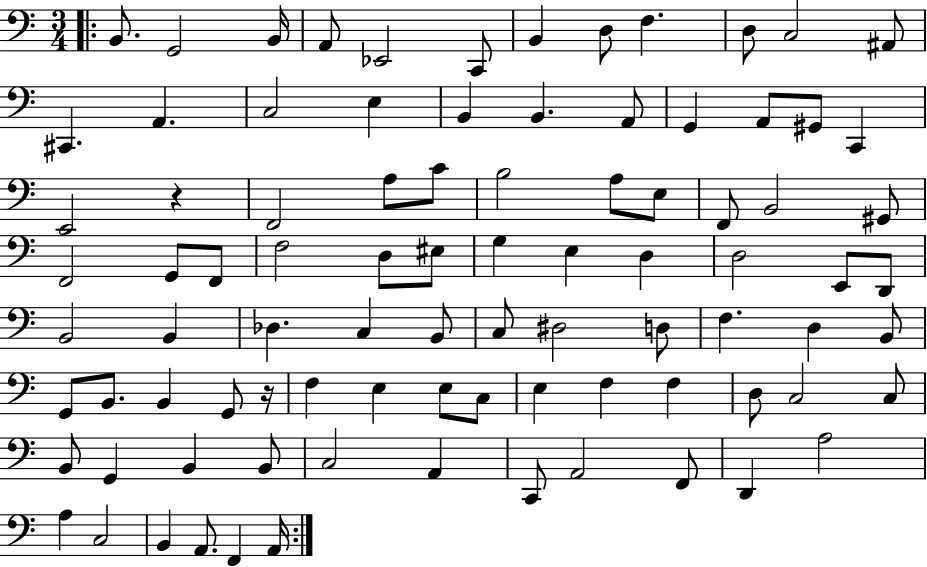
X:1
T:
M:3/4
L:1/8
K:C clef=bass
|: B,,3/2 G,,4 B,,/2 | A,, _E,,4 C,, | B,,2 D, F,3 | D, C,4 ^A,, |
^C,,3 A,,3 | C,4 E,2 | B,,2 B,,3 A,, | G,,2 A,, ^G,, C,,2 |
E,,4 z2 | F,,4 A, C | B,4 A, E, | F,, B,,4 ^G,, |
F,,4 G,, F,, | F,4 D, ^E, | G,2 E,2 D,2 | D,4 E,, D,, |
B,,4 B,,2 | _D,3 C,2 B,, | C, ^D,4 =D, | F,3 D,2 B,, |
G,, B,,3/2 B,,2 G,, z/2 | F,2 E,2 E, C, | E,2 F,2 F,2 | D, C,4 C, |
B,, G,,2 B,,2 B,, | C,4 A,,2 | C,, A,,4 F,, | D,,2 A,4 |
A,2 C,4 | B,,2 A,,3/2 F,,2 A,,/2 :|